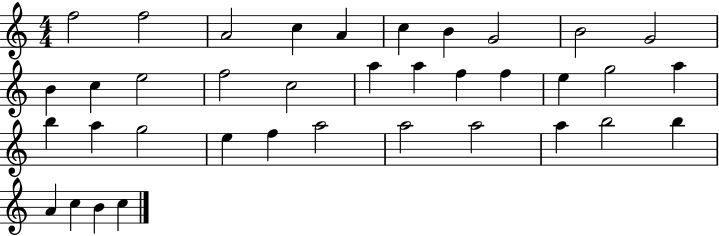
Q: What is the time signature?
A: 4/4